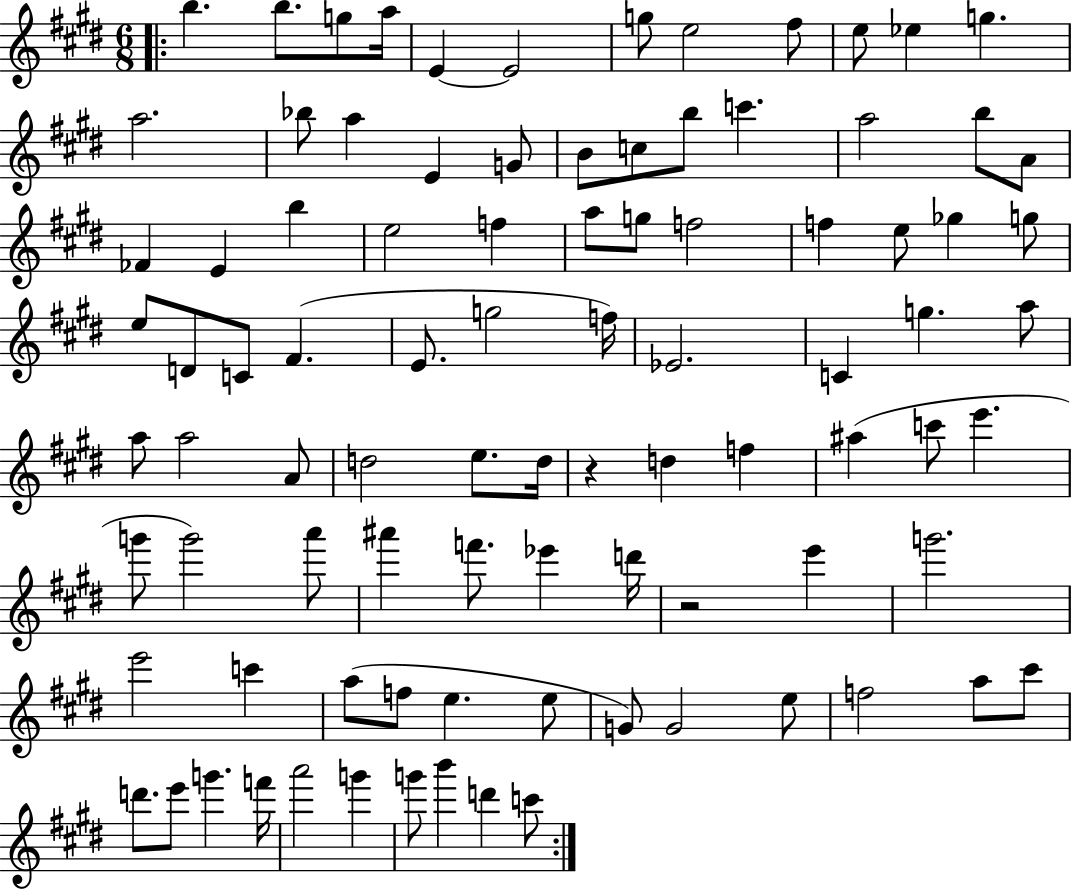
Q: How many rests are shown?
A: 2